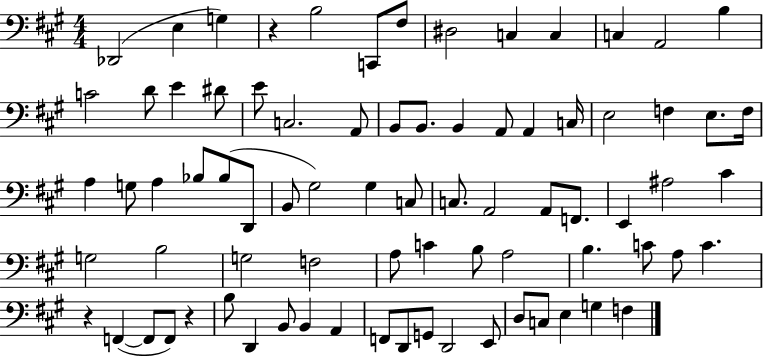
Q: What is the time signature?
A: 4/4